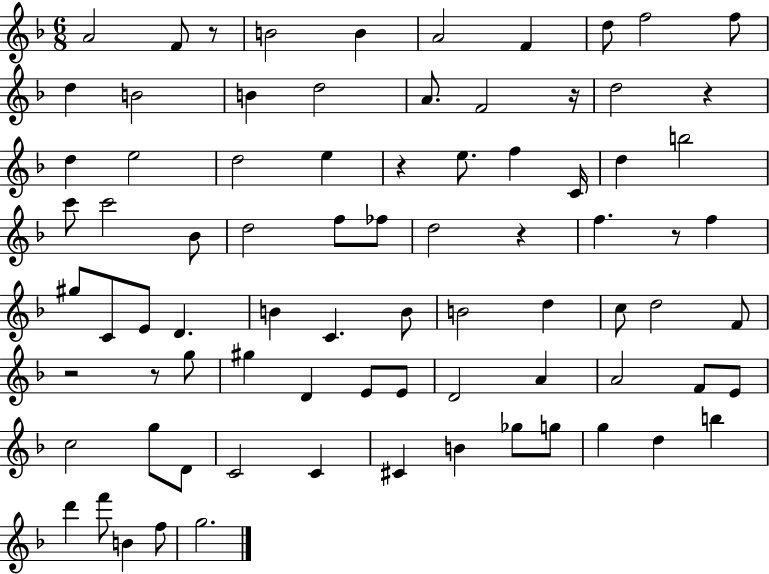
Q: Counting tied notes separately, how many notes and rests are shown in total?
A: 81